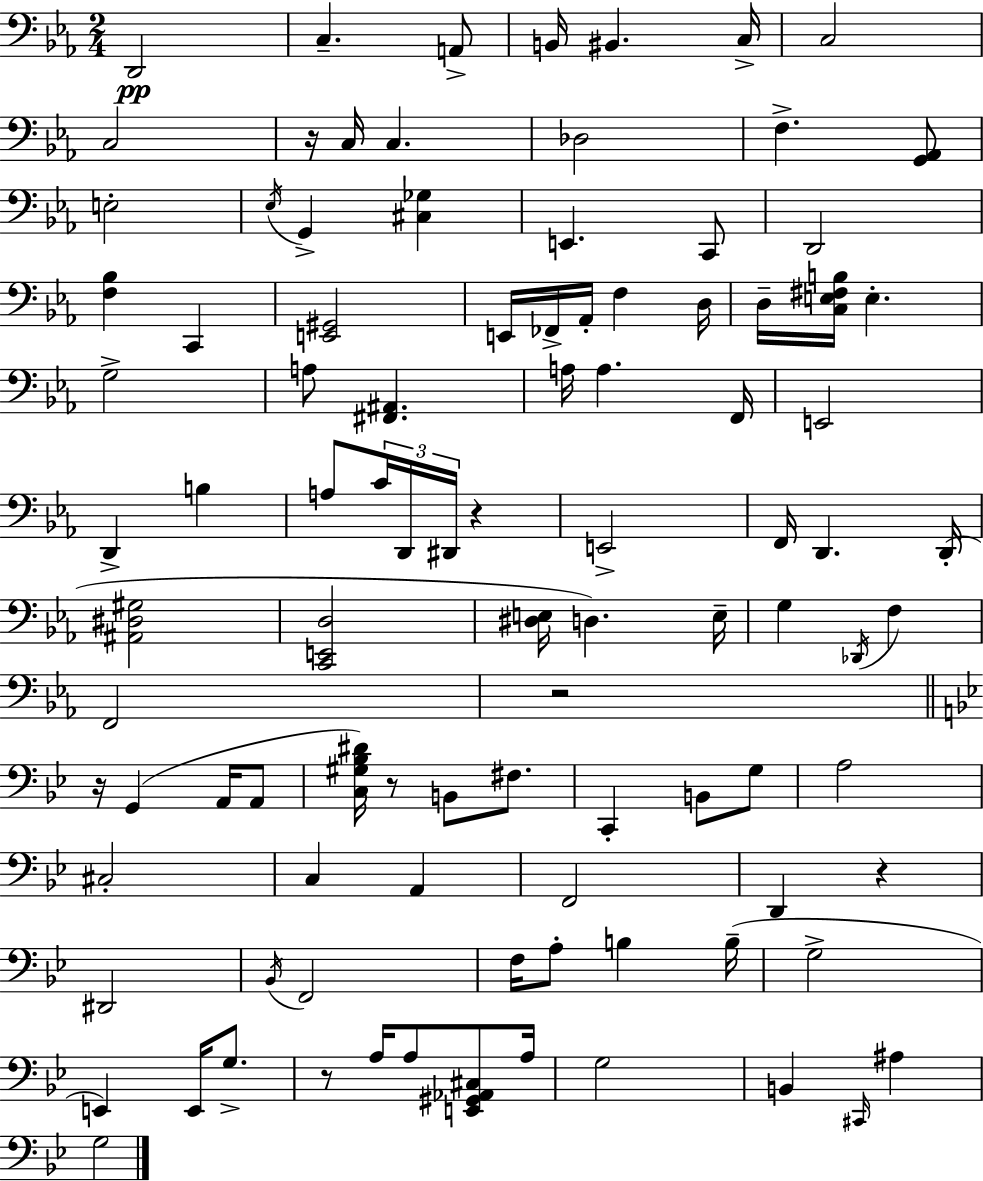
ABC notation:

X:1
T:
M:2/4
L:1/8
K:Cm clef=bass
!pp!D,,4 | !tenuto!C,3 !accent!=A,, | =B,,/2 ^B,,3 !accent!C,/2 | C,4 |
C,4 | z/2 C,/2 C,3 | _D,4 | !accent!F,3 [G,,A,,] |
.=E,4 | {/E,/2} !accent!G,,2 [^C,_G,]2 | =E,,3 C,, | D,,4 |
[F,B,]2 C,,2 | [=E,,^G,,]4 | =E,,/2 !accent!_F,,/2 .A,,/2 =F,2 D,/2 | !tenuto!D,/2 [C,=E,^F,=B,]/2 .=E,3 |
!accent!G,4 | =A, [^F,,^A,,]3 | =A,/2 =A,3 F,,/2 | =E,,4 |
!accent!D,,2 =B,2 | =A, (3C/2 D,,/2 ^D,,/2 z2 | !accent!=E,,4 | F,,/2 D,,3 (.D,,/2 |
[^A,,^D,^G,]4 | [C,,=E,,D,]4 | [^D,=E,]/2 =D,3) !tenuto!=E,/2 | G,2 {/_D,,/2} F,2 |
F,,4 | z4 ||
K:Bb clef=bass
z/2 (G,,2 A,,/2 A,, | [C,^G,B,^D]/2) z =B,, ^F,3/2 | .C,,2 =B,, G, | A,4 |
.^C,4 | C,2 A,,2 | F,,4 | D,,2 z2 |
^D,,4 | {/B,,/2} F,,4 | F,/2 .A, =B,2 (!tenuto!=B,/2 | !accent!G,4 |
=E,,2) =E,,/2 !accent!G,3/2 | z A,/2 A, [=E,,^G,,_A,,^C,] =A,/2 | G,4 | =B,,2 {^C,,/2} ^A,2 |
G,4 |]